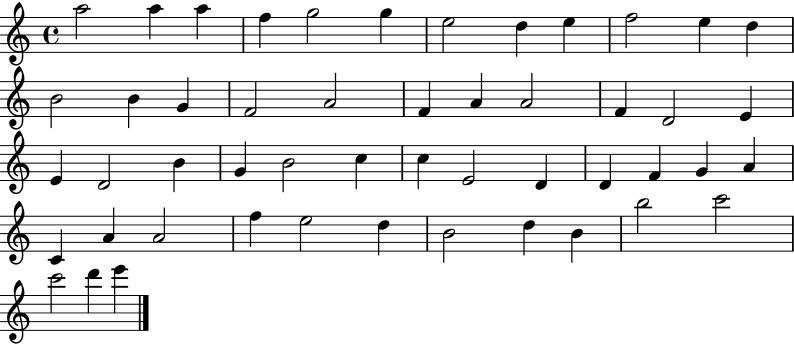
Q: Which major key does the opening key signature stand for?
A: C major